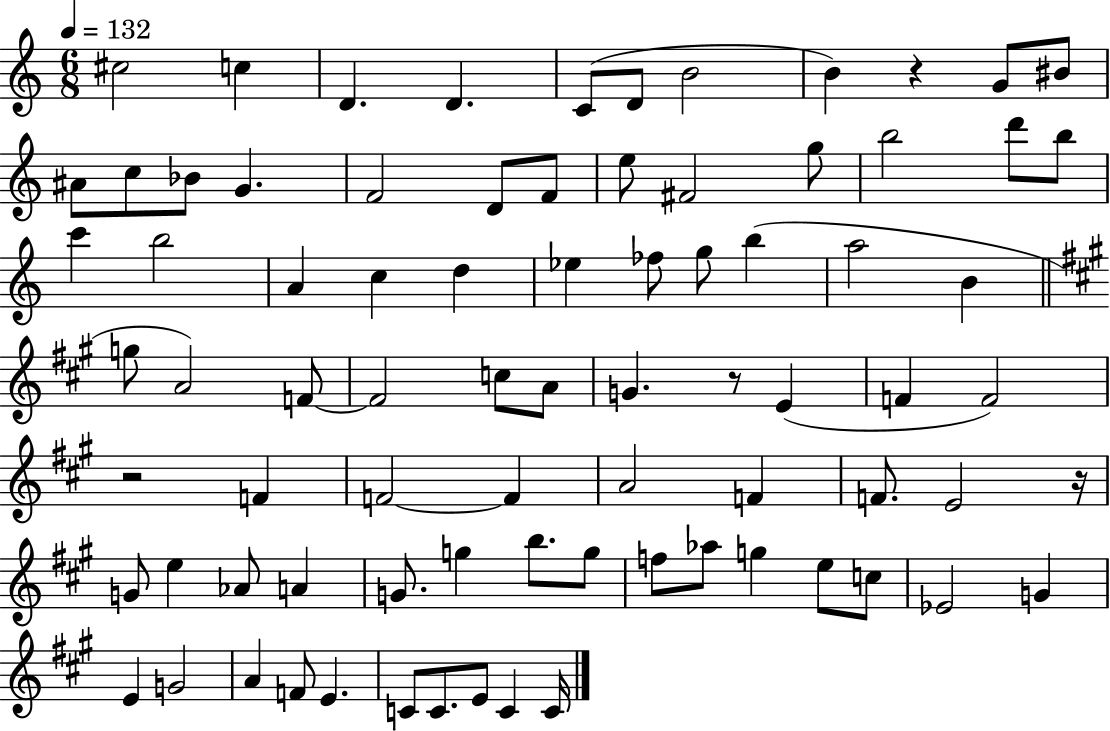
X:1
T:
M:6/8
L:1/8
Q:1/4=132
K:C
^c4 =c2 | D3 D3 | (C D B4 | B2) z2 G ^B |
^A c _B G3 | F4 D F | e ^F4 g | b4 d' b |
c'2 b4 | A2 c2 d2 | _e2 _f g (b2 | a4 B2 ||
K:A
=g A4) =F- | =F4 =c A | =G3 z (E2 | =F2 =F4) |
z4 =F2 | =F4- =F2 | A4 =F2 | =F3/2 E4 z/2 |
=G e2 _A =A2 | =G3/2 =g2 b3/2 =g | =f _a =g2 e =c | _E4 =G2 |
E2 =G4 | A2 =F E3 | =C =C3/2 E =C2 =C/2 |]